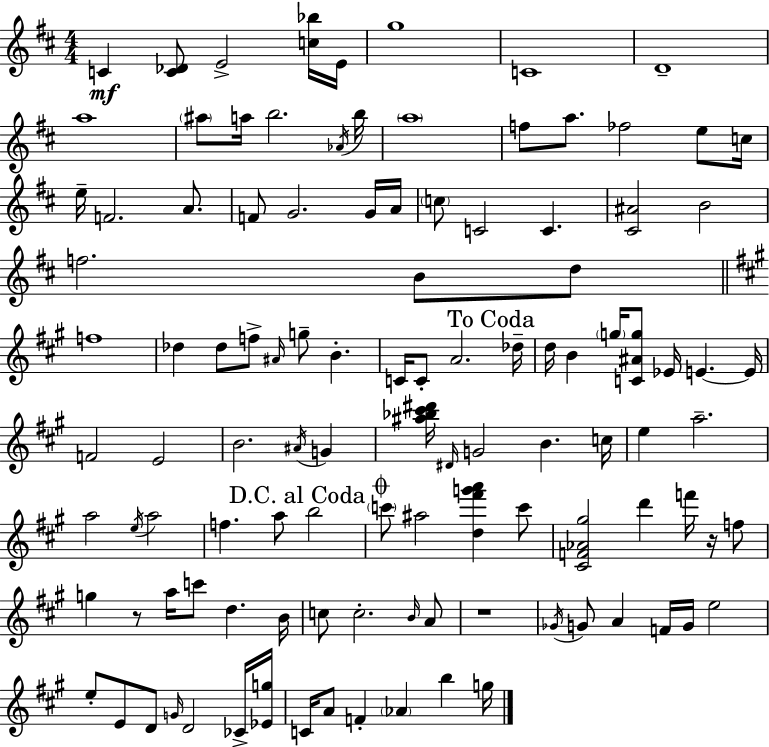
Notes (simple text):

C4/q [C4,Db4]/e E4/h [C5,Bb5]/s E4/s G5/w C4/w D4/w A5/w A#5/e A5/s B5/h. {Ab4/s} B5/s A5/w F5/e A5/e. Fb5/h E5/e C5/s E5/s F4/h. A4/e. F4/e G4/h. G4/s A4/s C5/e C4/h C4/q. [C#4,A#4]/h B4/h F5/h. B4/e D5/e F5/w Db5/q Db5/e F5/e {A#4/s} G5/e B4/q. C4/s C4/e A4/h. Db5/s D5/s B4/q G5/s [C4,A#4,G5]/e Eb4/s E4/q. E4/s F4/h E4/h B4/h. {A#4/s} G4/q [A#5,Bb5,C#6,D#6]/s {D#4/s} G4/h B4/q. C5/s E5/q A5/h. A5/h {E5/s} A5/h F5/q. A5/e B5/h C6/e A#5/h [D5,F#6,G6,A6]/q C6/e [C#4,F4,Ab4,G#5]/h D6/q F6/s R/s F5/e G5/q R/e A5/s C6/e D5/q. B4/s C5/e C5/h. {B4/s} A4/e R/w {Gb4/s} G4/e A4/q F4/s G4/s E5/h E5/e E4/e D4/e {G4/s} D4/h Cb4/s [Eb4,G5]/s C4/s A4/e F4/q Ab4/q B5/q G5/s